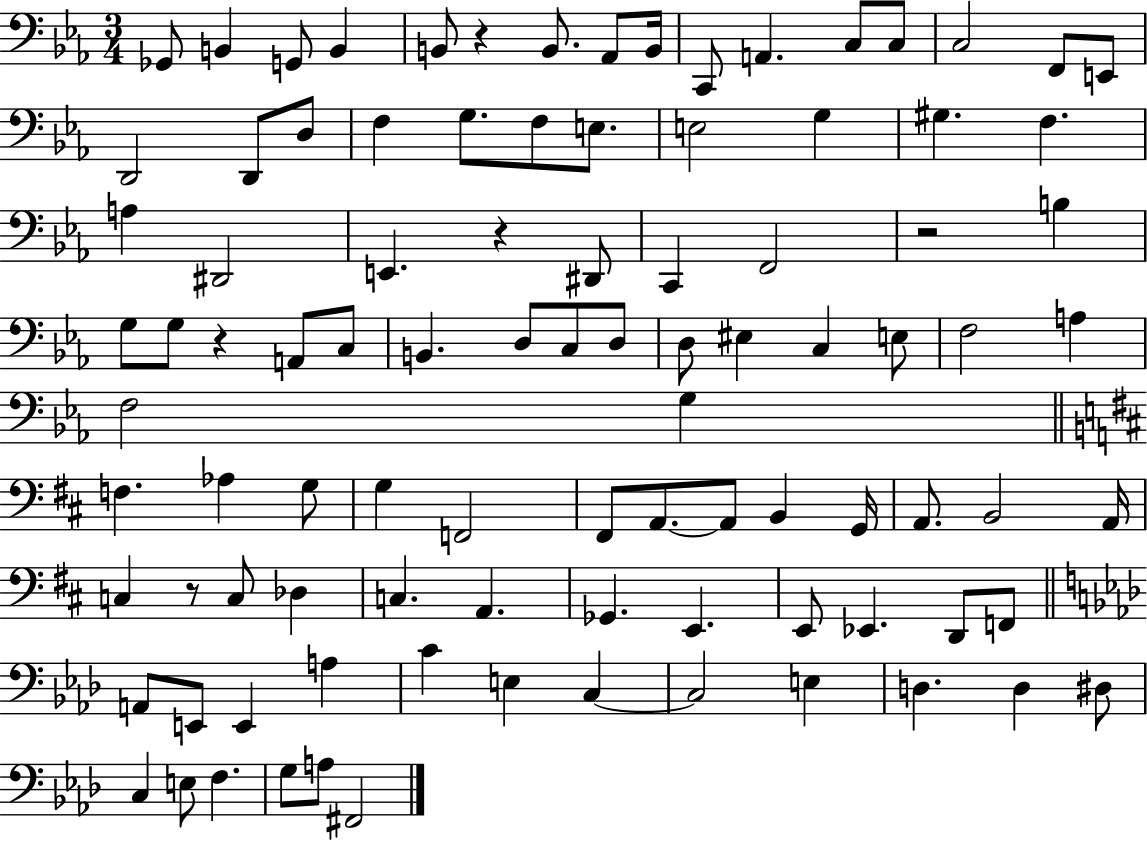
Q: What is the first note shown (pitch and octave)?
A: Gb2